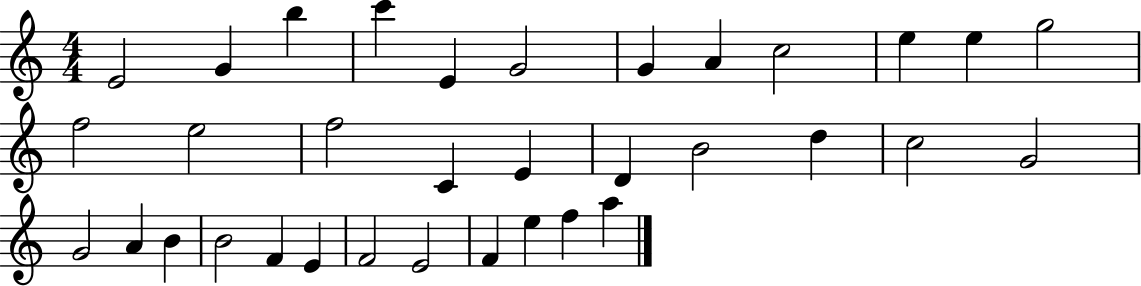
X:1
T:
M:4/4
L:1/8
K:C
E4 G2 b2 | c'2 E2 G4 | G2 A2 c4 | e2 e2 g4 |
f4 e4 | f4 C2 E2 | D2 B4 d2 | c4 G4 |
G4 A2 B2 | B4 F2 E2 | F4 E4 | F2 e2 f2 a2 |]